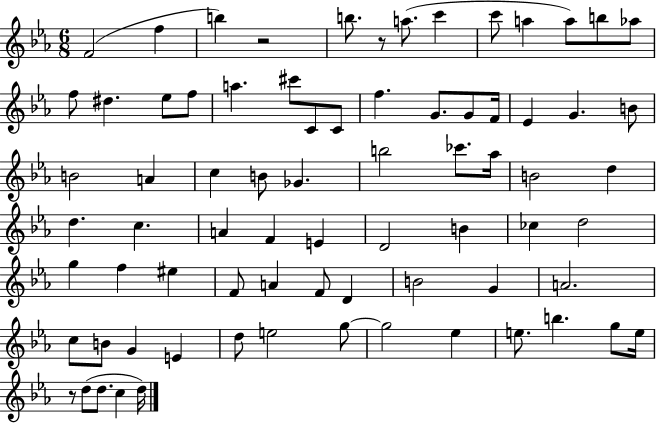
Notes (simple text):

F4/h F5/q B5/q R/h B5/e. R/e A5/e. C6/q C6/e A5/q A5/e B5/e Ab5/e F5/e D#5/q. Eb5/e F5/e A5/q. C#6/e C4/e C4/e F5/q. G4/e. G4/e F4/s Eb4/q G4/q. B4/e B4/h A4/q C5/q B4/e Gb4/q. B5/h Cb6/e. Ab5/s B4/h D5/q D5/q. C5/q. A4/q F4/q E4/q D4/h B4/q Cb5/q D5/h G5/q F5/q E#5/q F4/e A4/q F4/e D4/q B4/h G4/q A4/h. C5/e B4/e G4/q E4/q D5/e E5/h G5/e G5/h Eb5/q E5/e. B5/q. G5/e E5/s R/e D5/e D5/e. C5/q D5/s